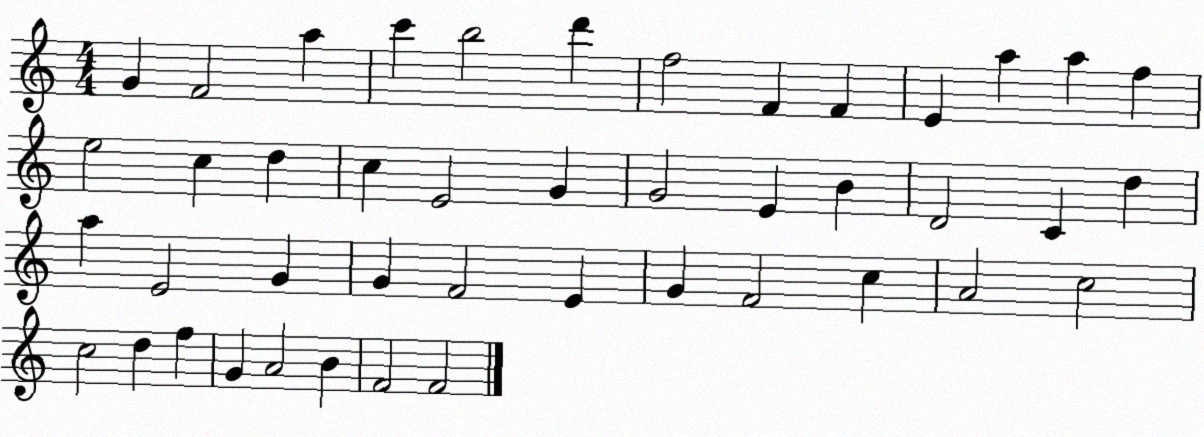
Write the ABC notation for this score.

X:1
T:
M:4/4
L:1/8
K:C
G2 F4 a2 | c'2 b4 d'2 | f4 F2 F2 | E2 a2 a2 f2 |
e4 c2 d2 | c2 E4 G2 | G4 E2 B2 | D4 C2 d2 |
a2 E4 G2 | G2 F4 E2 | G2 F4 c2 | A4 c4 |
c4 d2 f2 | G2 A4 B2 | F4 F4 |]